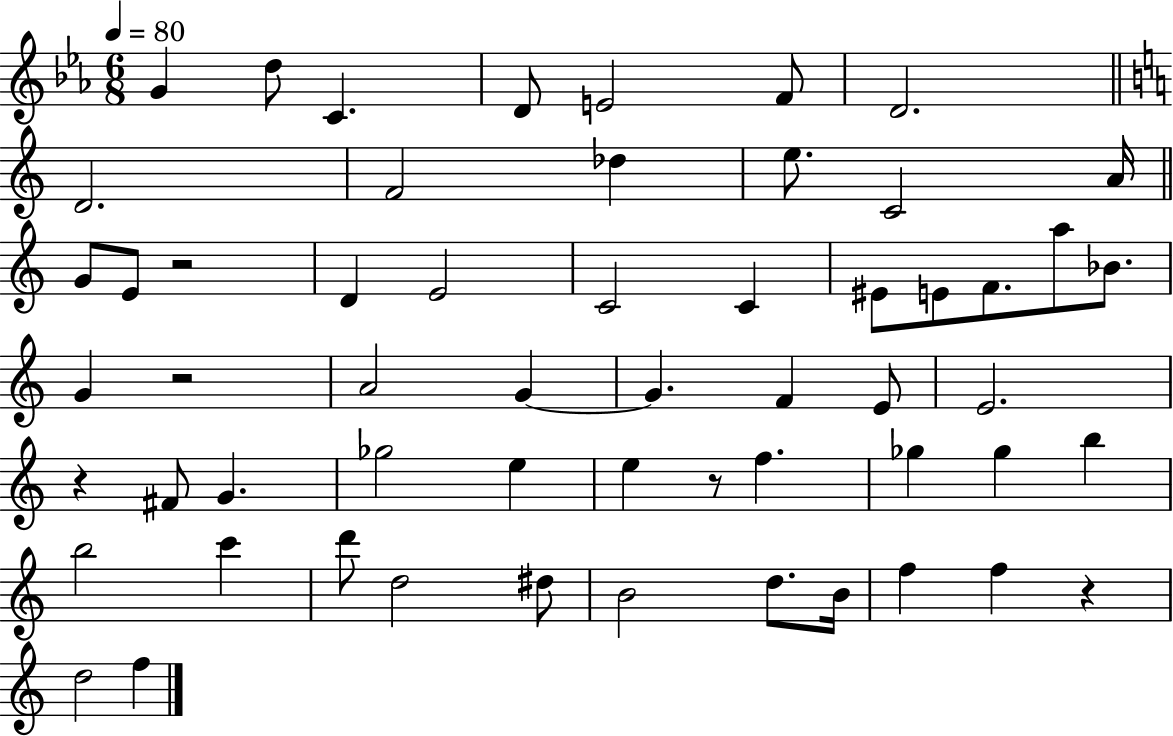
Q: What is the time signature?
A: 6/8